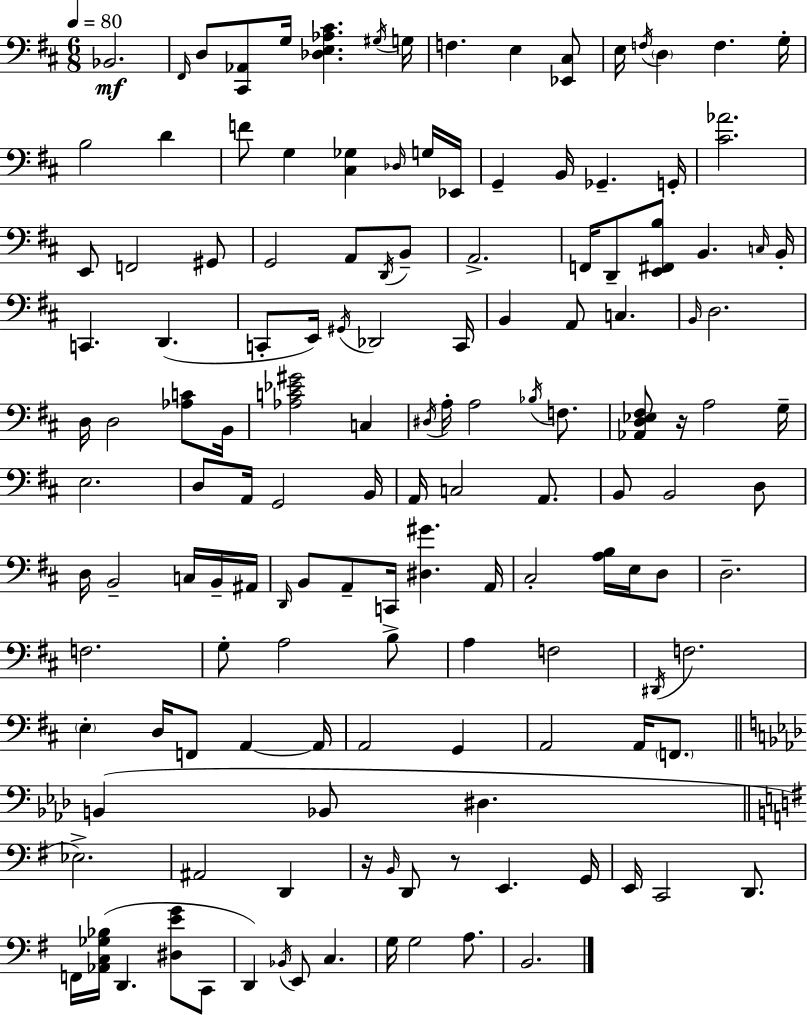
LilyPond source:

{
  \clef bass
  \numericTimeSignature
  \time 6/8
  \key d \major
  \tempo 4 = 80
  bes,2.\mf | \grace { fis,16 } d8 <cis, aes,>8 g16 <des e aes cis'>4. \acciaccatura { gis16 } g16 | f4. e4 <ees, cis>8 | e16 \acciaccatura { f16 } \parenthesize d4 f4. g16-. | \break b2 d'4 | f'8 g4 <cis ges>4 \grace { des16 } g16 ees,16 | g,4-- b,16 ges,4.-- g,16-. | <cis' aes'>2. | \break e,8 f,2 gis,8 | g,2 a,8 \acciaccatura { d,16 } b,8-- | a,2.-> | f,16 d,8-- <e, fis, b>8 b,4. \grace { c16 } b,16-. | \break c,4. d,4.( | c,8-. e,16) \acciaccatura { gis,16 } des,2 c,16 | b,4 a,8 c4. | \grace { b,16 } d2. | \break d16 d2 <aes c'>8 b,16 | <aes c' ees' gis'>2 c4 | \acciaccatura { dis16 } a16-. a2 \acciaccatura { bes16 } f8. | <aes, d ees fis>8 r16 a2 g16-- | \break e2. | d8 a,16 g,2 b,16 | a,16 c2 a,8. | b,8 b,2 d8 | \break d16 b,2-- c16 b,16-- ais,16 | \grace { d,16 } b,8 a,8-- c,16-> <dis gis'>4. a,16 | cis2-. <a b>16 e16 d8 | d2.-- | \break f2. | g8-. a2 b8 | a4 f2 | \acciaccatura { dis,16 } f2. | \break \parenthesize e4-. d16 f,8 a,4~ a,16 | a,2 g,4 | a,2 a,16 \parenthesize f,8. | \bar "||" \break \key aes \major b,4( bes,8 dis4. | \bar "||" \break \key g \major ees2.->) | ais,2 d,4 | r16 \grace { b,16 } d,8 r8 e,4. g,16 | e,16 c,2 d,8. | \break f,16 <aes, c ges bes>16( d,4. <dis e' g'>8 c,8 | d,4) \acciaccatura { bes,16 } e,8 c4. | g16 g2 a8. | b,2. | \break \bar "|."
}